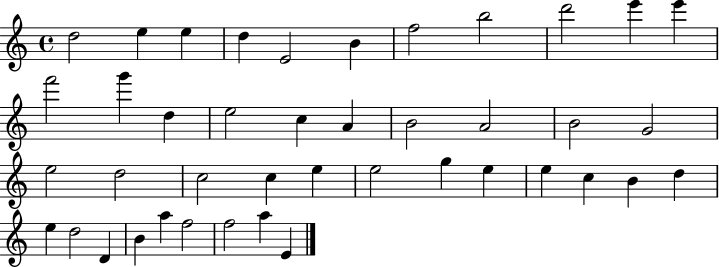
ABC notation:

X:1
T:
M:C
L:1/8
K:C
d4 e2 e2 | d2 E4 B2 | f4 b4 | d'4 e'2 e'2 |
f'4 g'2 d2 | e4 c2 A2 | B4 A4 | B4 G4 |
e4 d4 | c4 c2 e2 | e4 g2 e2 | e2 c2 B2 d2 |
e2 d4 D2 | B2 a2 f4 | f4 a2 E2 |]